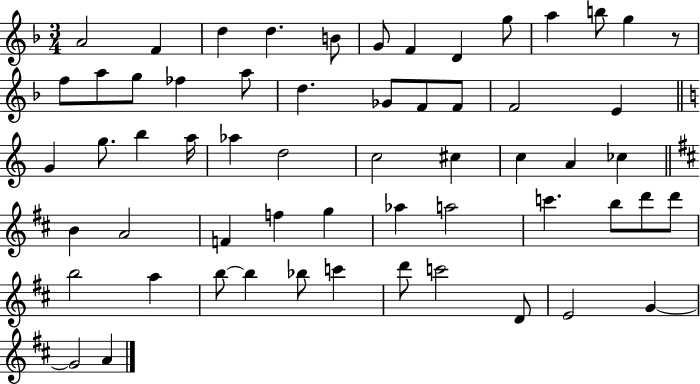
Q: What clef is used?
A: treble